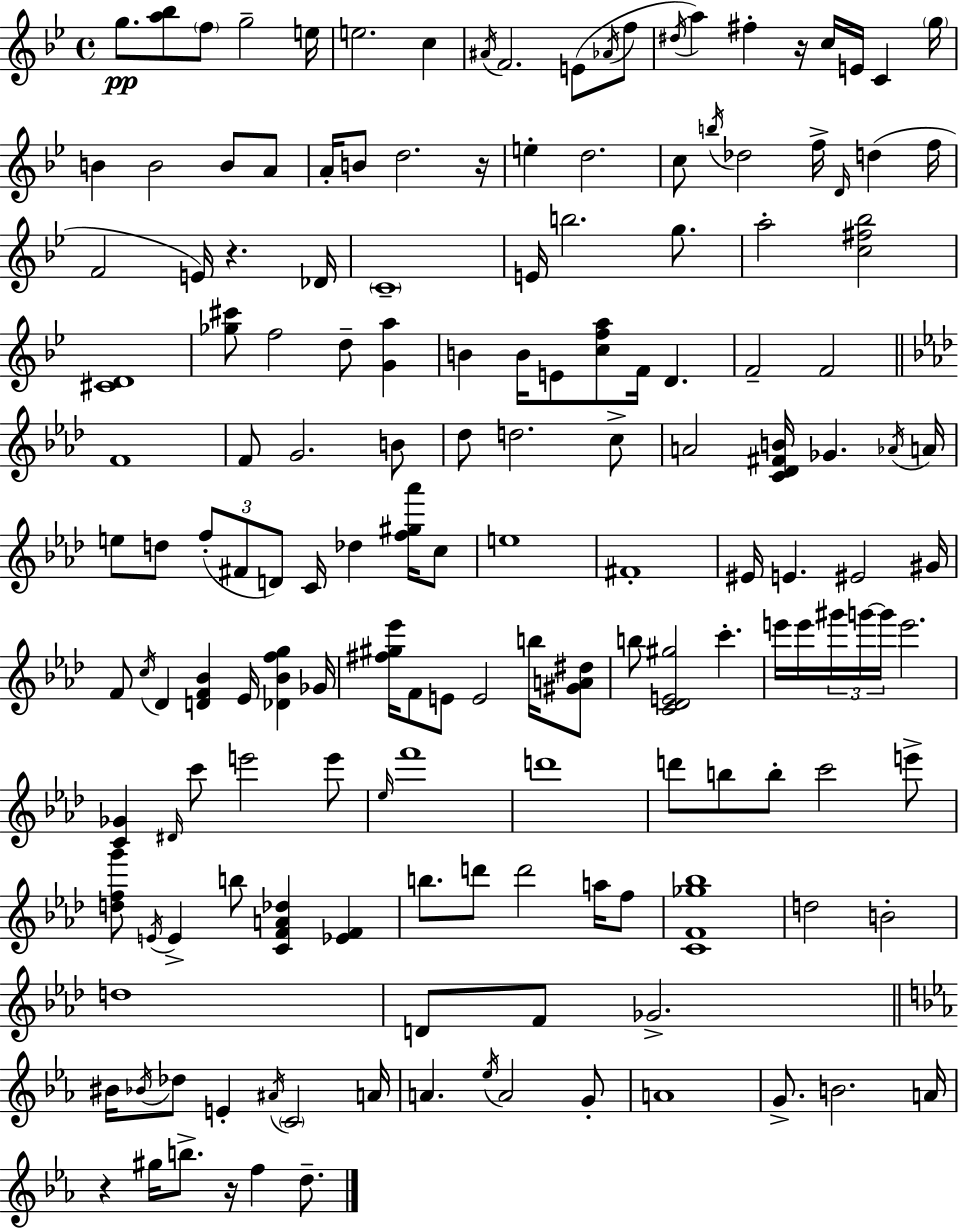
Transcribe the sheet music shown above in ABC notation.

X:1
T:
M:C
L:1/8
K:Gm
!pp!g3/2 [ab] f !tenuto!g4 =e/2 | =e6 c2 | {/^A/2} F6 (=E {/_A/2} f | {/^d/2} a2) .^f2 z/2 c/2 =E/2 C2 g/2 |
=B2 =B4 =B A | .A/2 =B d6 z/2 | .=e2 d6 | c {/=b/2} _d4 !accent!f/2 {=D/2} (=d2 f/2 |
F4 =E/2) z3 _D/2 | !tenuto!C8 | =E/2 =b6 g3/2 | .a4 [c^fb]4 |
[^CD]8 | [_g^c'] f4 !tenuto!d [=Ga]2 | =B2 =B/2 =E [cfa] F/2 D3 | !tenuto!F4 F4 ||
K:Ab
F8 | F G6 =B | d =d6 !accent!c | =A4 [CD^F=B]/2 _G3 {/_A/2} =A/2 |
=e =d (3(.f ^F =D) C/2 _d2 [=f^ga']/2 c | =e8 | .^F8 | ^E/2 =E3 ^E4 ^G/2 |
F {/c/2} D2 [=DFB]2 E/2 [_DBfg]2 _G/2 | [^f^ge']/2 =F =E =E4 =b/2 [^G=A^d] | =b [CD=E^g]4 .c'3 | =e'/2 =e'/2 (3^g'/2 =g'/2- =g'/2 =e'6 |
[C_G]2 {^D/2} c' =e'4 =e' | {e/2} f'8 | =d'8 | =d' =b .=b c'4 !accent!=e' |
[=dfg'] {/=E/2} !accent!=E2 =b [CF=A_d]2 [_EF]2 | =b3/2 =d' =d'4 =a/2 f | [CF_gb]8 | =d4 .=B4 |
=d8 | =D F !accent!_G6 ||
K:Eb
^B/2 {/_B/2} _d .=E2 {/^A/2} C4 =A/2 | =A3 {/e/2} =A4 .G | =A8 | !accent!G3/2 =B6 =A/2 |
z2 ^g/2 !accent!=b3/2 z/2 f2 !tenuto!d3/2 |]